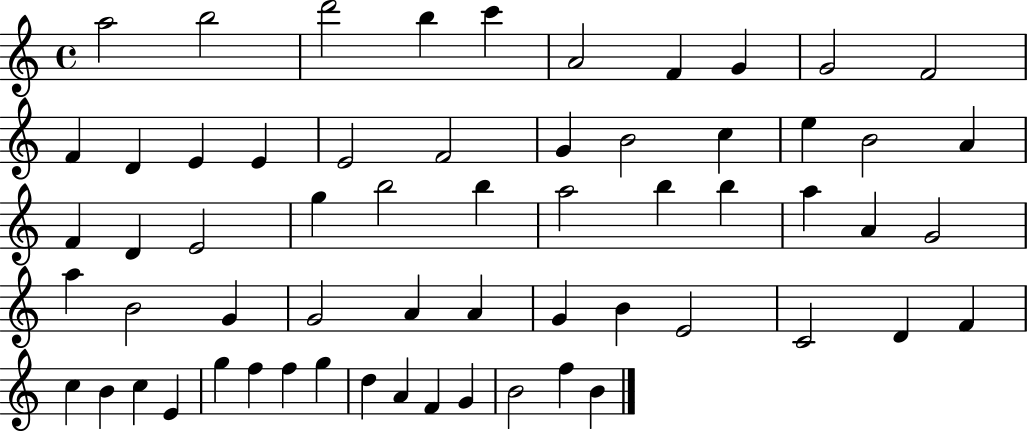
A5/h B5/h D6/h B5/q C6/q A4/h F4/q G4/q G4/h F4/h F4/q D4/q E4/q E4/q E4/h F4/h G4/q B4/h C5/q E5/q B4/h A4/q F4/q D4/q E4/h G5/q B5/h B5/q A5/h B5/q B5/q A5/q A4/q G4/h A5/q B4/h G4/q G4/h A4/q A4/q G4/q B4/q E4/h C4/h D4/q F4/q C5/q B4/q C5/q E4/q G5/q F5/q F5/q G5/q D5/q A4/q F4/q G4/q B4/h F5/q B4/q